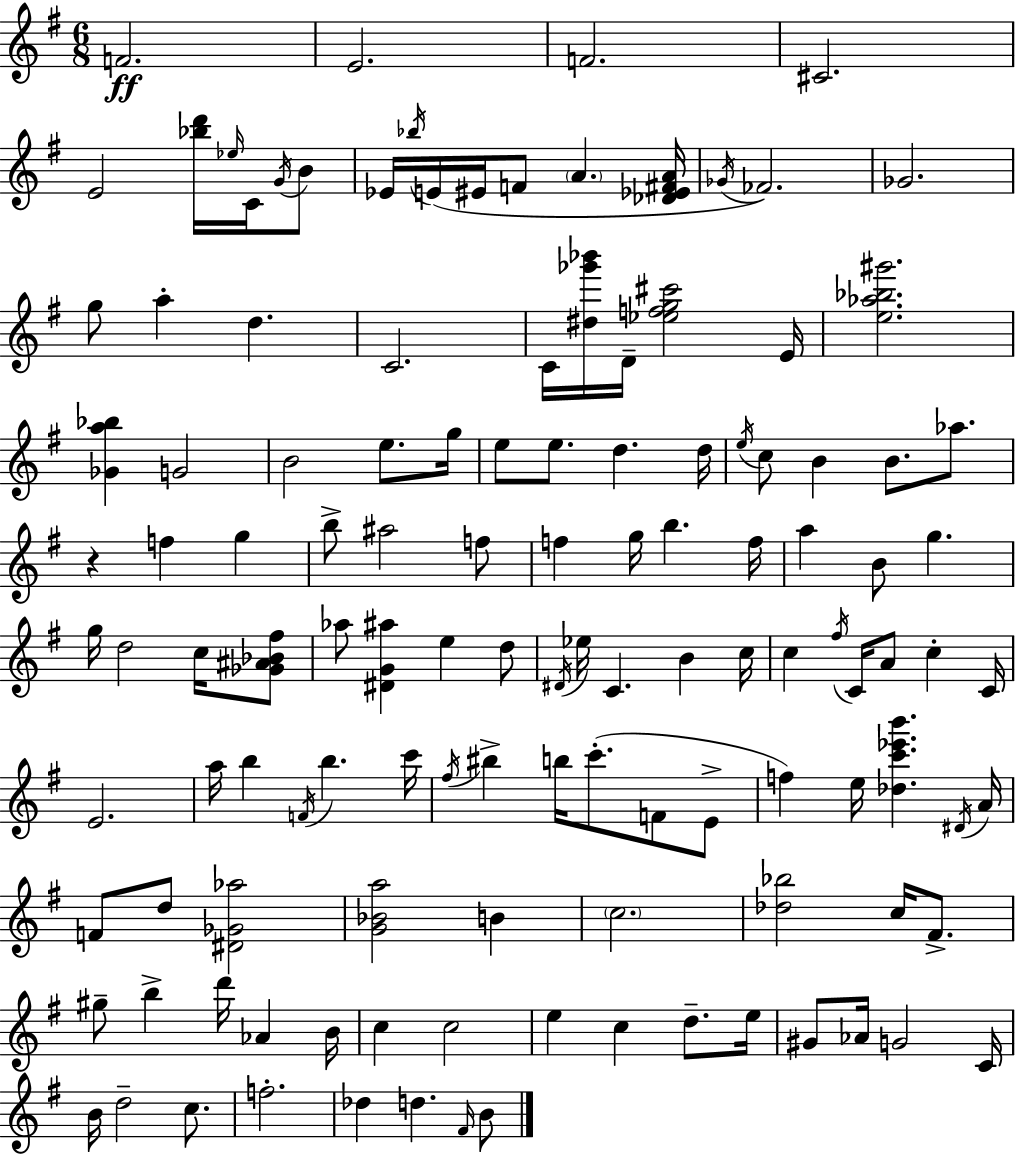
X:1
T:
M:6/8
L:1/8
K:G
!ff!=F6 | E6 | =F6 | ^C6 |
E4 [_bd']/2 {_e/2} C/2 {/G/2} =B | _E/2 {/_b/2} (=E/2 ^E/2 =F A3 [_D_E^FA]/2 | {/_G/2} _F6) | _G6 |
g .a2 d3 | C6 | C/2 [^d_g'_b']/2 !tenuto!=D/2 [_e=f=g^c']4 =E/2 | [e_a_b^g']6 |
[_Ga_b]2 =G4 | B4 e3/2 g/2 | e e3/2 d3 d/2 | {/e/2} c B2 B3/2 _a3/2 |
z2 =f2 g2 | !accent!b ^a4 =f | =f2 g/2 b3 =f/2 | a2 B g3 |
g/2 d4 c/2 [_G^A_Bf] | _a [^DG^a]2 e2 =d | {/^D/2} _e/2 C3 B2 c/2 | c2 {/f/2} C/2 A .c2 C/2 |
E6 | a/2 b2 {/=F/2} b3 c'/2 | {/f/2} !accent!^b2 =b/2 (.c'3/2 =F !accent!E | =f2) e/2 [_dc'_e'b']3 {/^D/2} A/2 |
=F d [^D_G_a]4 | [G_Ba]4 =B2 | c6 | [_d_b]4 c/2 !accent!F3/2 |
!tenuto!^g !accent!b2 d'/2 _A2 B/2 | c2 c4 | e2 c2 !tenuto!d3/2 e/2 | ^G _A/2 =G4 C/2 |
B/2 !tenuto!d4 c3/2 | .=f6 | _d2 =d3 {F/2} B |]